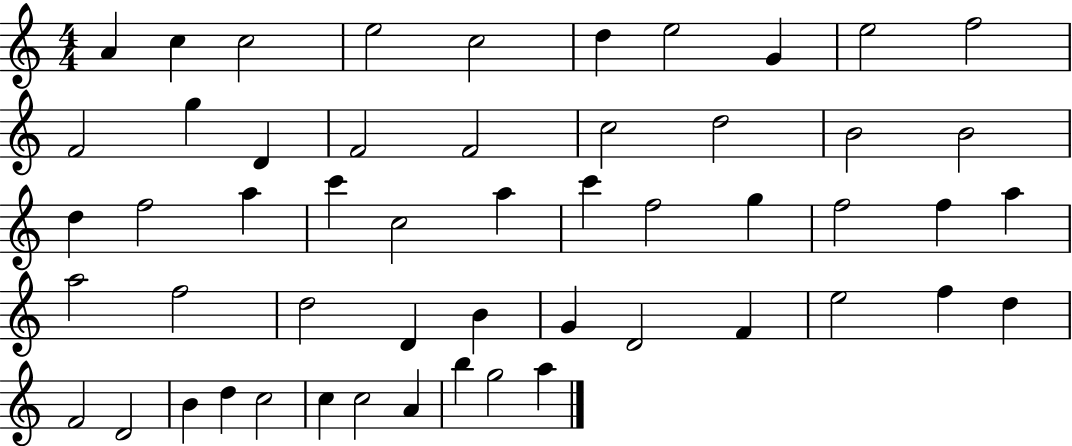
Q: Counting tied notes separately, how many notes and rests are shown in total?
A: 53